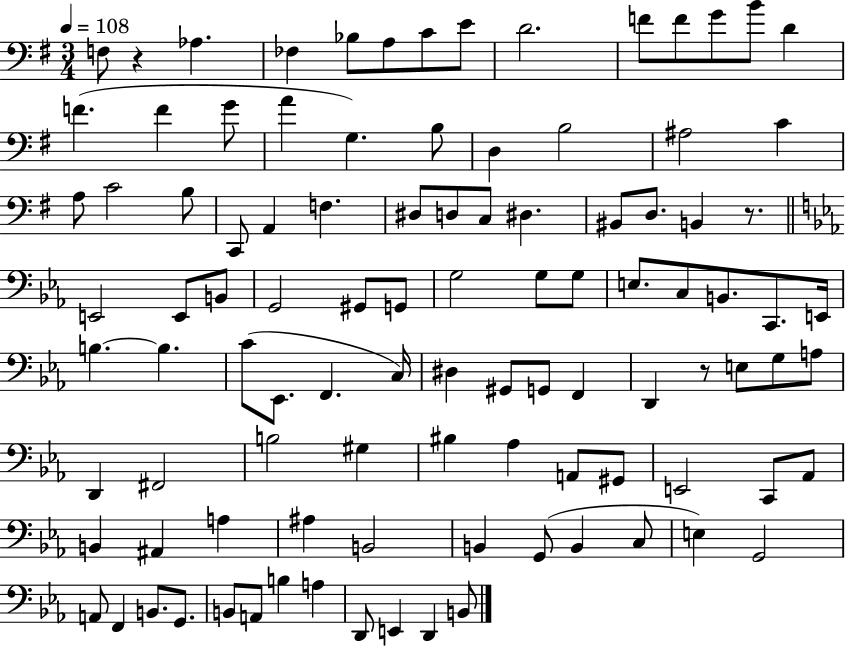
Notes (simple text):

F3/e R/q Ab3/q. Fb3/q Bb3/e A3/e C4/e E4/e D4/h. F4/e F4/e G4/e B4/e D4/q F4/q. F4/q G4/e A4/q G3/q. B3/e D3/q B3/h A#3/h C4/q A3/e C4/h B3/e C2/e A2/q F3/q. D#3/e D3/e C3/e D#3/q. B#2/e D3/e. B2/q R/e. E2/h E2/e B2/e G2/h G#2/e G2/e G3/h G3/e G3/e E3/e. C3/e B2/e. C2/e. E2/s B3/q. B3/q. C4/e Eb2/e. F2/q. C3/s D#3/q G#2/e G2/e F2/q D2/q R/e E3/e G3/e A3/e D2/q F#2/h B3/h G#3/q B#3/q Ab3/q A2/e G#2/e E2/h C2/e Ab2/e B2/q A#2/q A3/q A#3/q B2/h B2/q G2/e B2/q C3/e E3/q G2/h A2/e F2/q B2/e. G2/e. B2/e A2/e B3/q A3/q D2/e E2/q D2/q B2/e